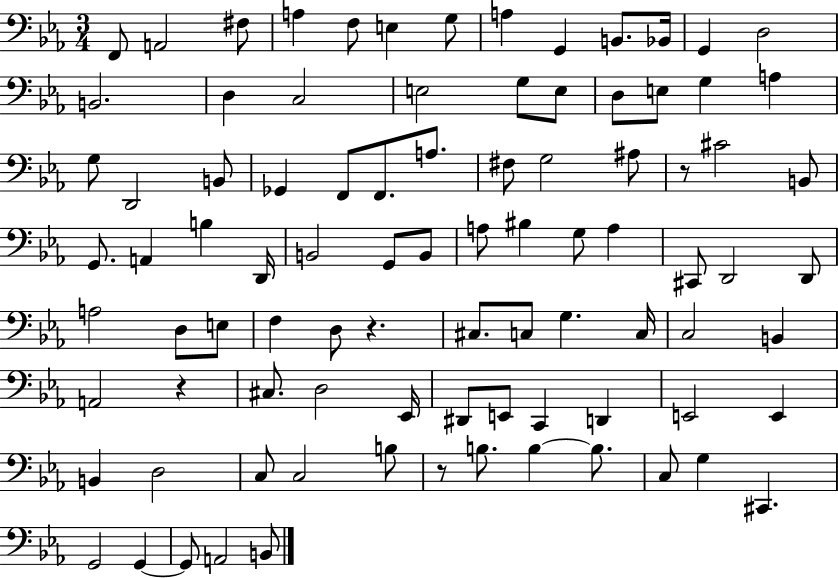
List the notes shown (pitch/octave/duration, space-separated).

F2/e A2/h F#3/e A3/q F3/e E3/q G3/e A3/q G2/q B2/e. Bb2/s G2/q D3/h B2/h. D3/q C3/h E3/h G3/e E3/e D3/e E3/e G3/q A3/q G3/e D2/h B2/e Gb2/q F2/e F2/e. A3/e. F#3/e G3/h A#3/e R/e C#4/h B2/e G2/e. A2/q B3/q D2/s B2/h G2/e B2/e A3/e B#3/q G3/e A3/q C#2/e D2/h D2/e A3/h D3/e E3/e F3/q D3/e R/q. C#3/e. C3/e G3/q. C3/s C3/h B2/q A2/h R/q C#3/e. D3/h Eb2/s D#2/e E2/e C2/q D2/q E2/h E2/q B2/q D3/h C3/e C3/h B3/e R/e B3/e. B3/q B3/e. C3/e G3/q C#2/q. G2/h G2/q G2/e A2/h B2/e